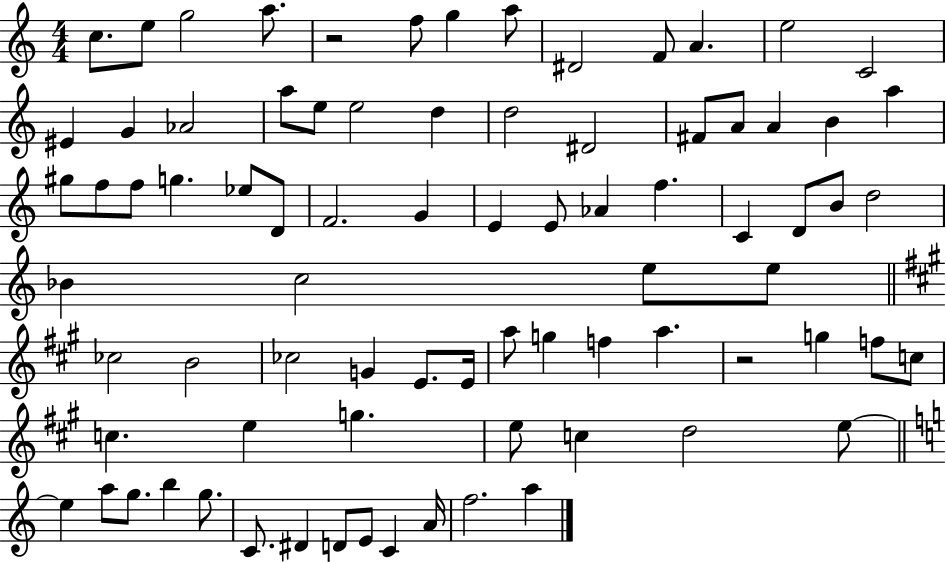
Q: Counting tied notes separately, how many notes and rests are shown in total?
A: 81